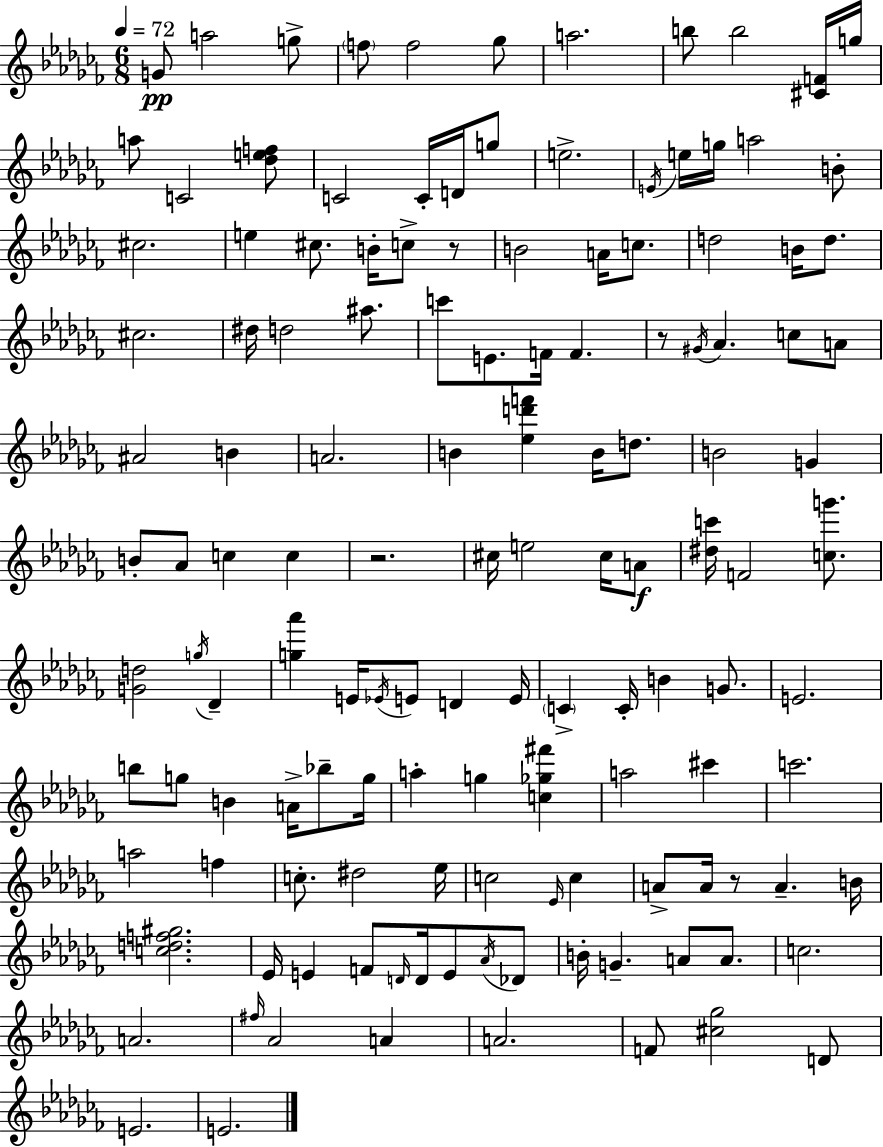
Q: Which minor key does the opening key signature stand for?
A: Ab minor